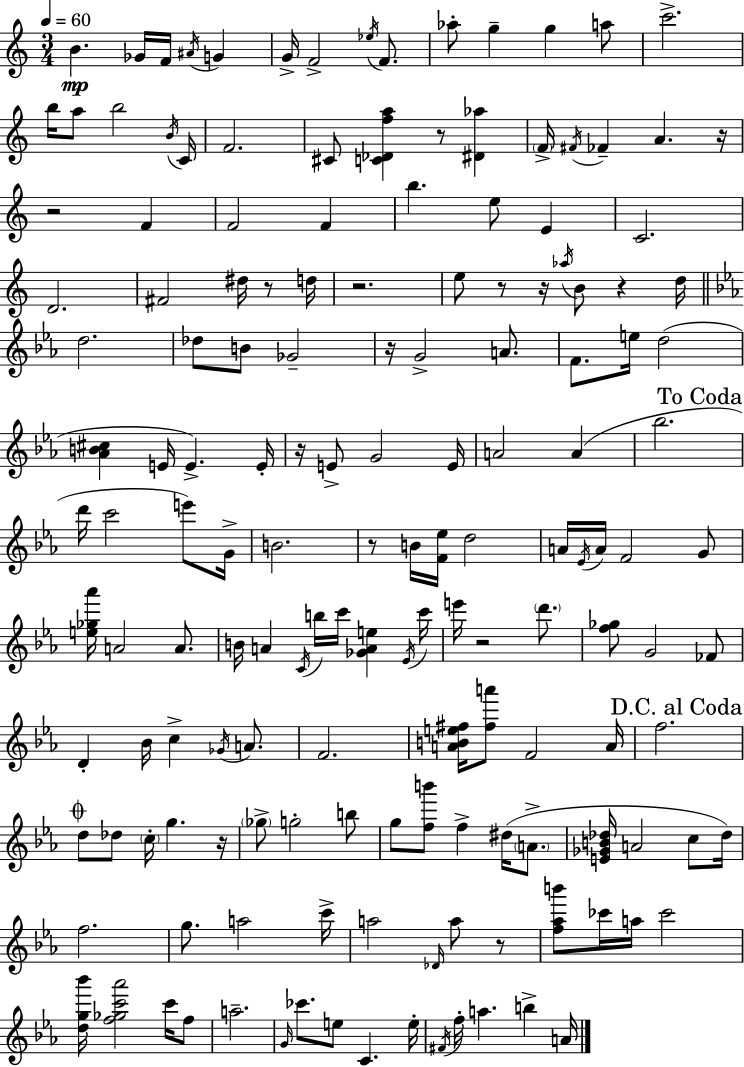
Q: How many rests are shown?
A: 14